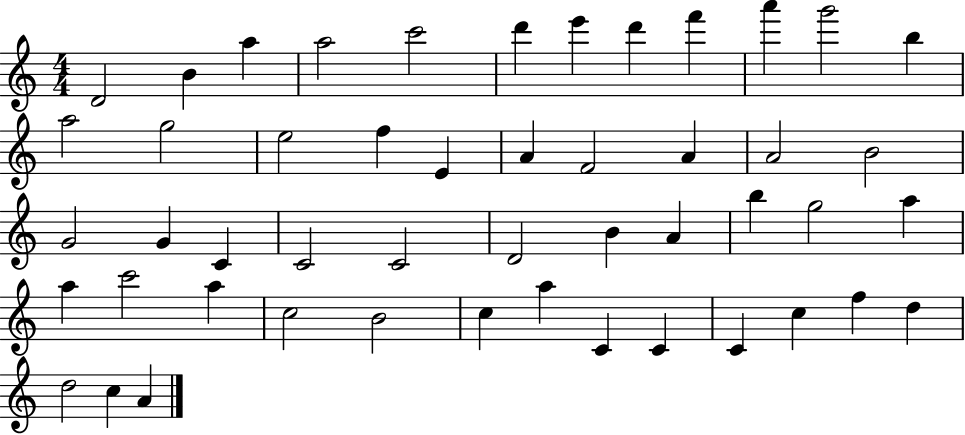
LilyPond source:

{
  \clef treble
  \numericTimeSignature
  \time 4/4
  \key c \major
  d'2 b'4 a''4 | a''2 c'''2 | d'''4 e'''4 d'''4 f'''4 | a'''4 g'''2 b''4 | \break a''2 g''2 | e''2 f''4 e'4 | a'4 f'2 a'4 | a'2 b'2 | \break g'2 g'4 c'4 | c'2 c'2 | d'2 b'4 a'4 | b''4 g''2 a''4 | \break a''4 c'''2 a''4 | c''2 b'2 | c''4 a''4 c'4 c'4 | c'4 c''4 f''4 d''4 | \break d''2 c''4 a'4 | \bar "|."
}